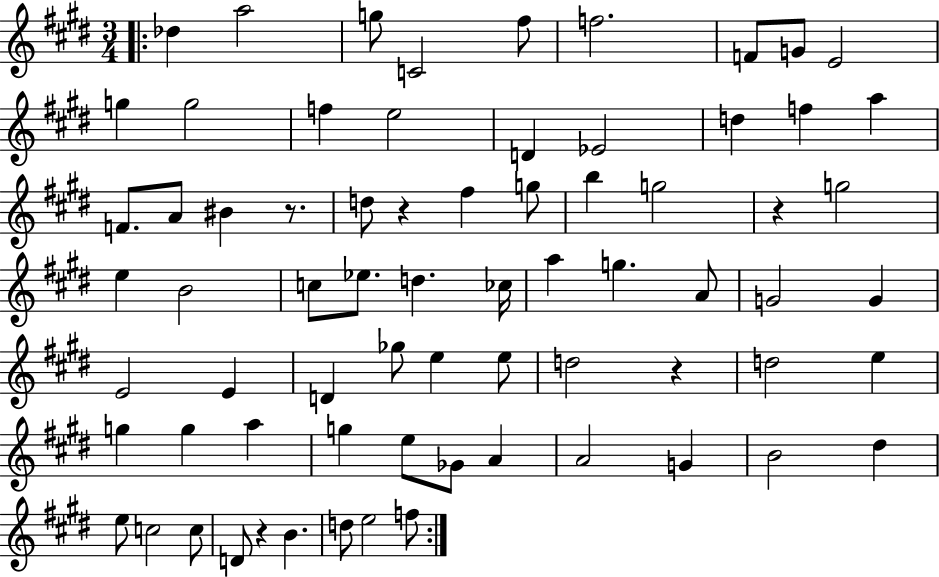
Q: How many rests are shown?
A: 5